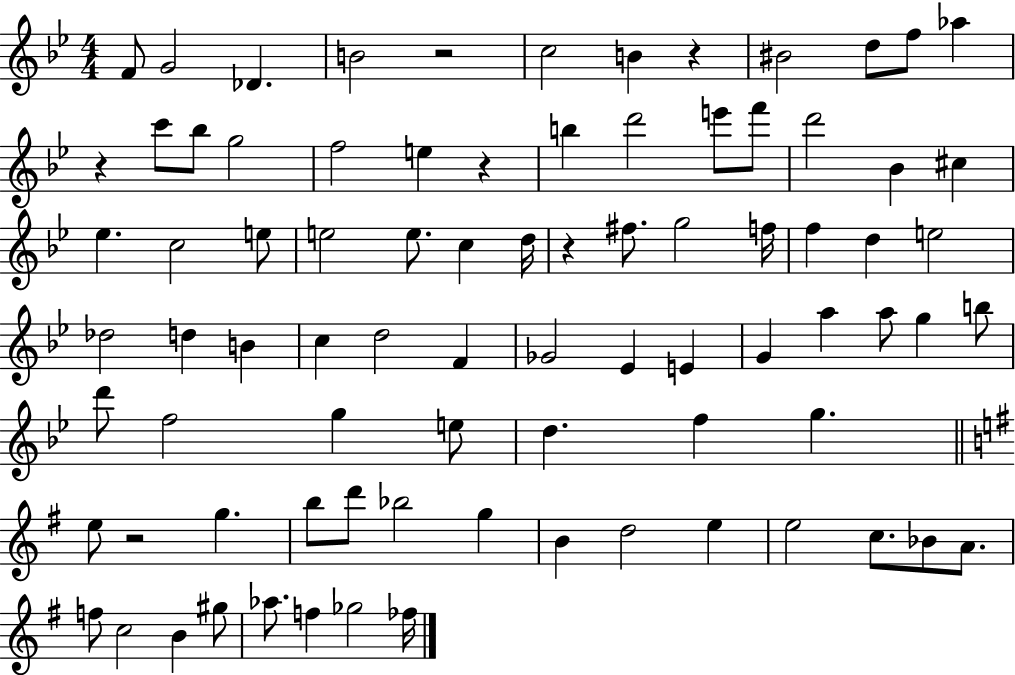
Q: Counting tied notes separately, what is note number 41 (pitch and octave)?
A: F4